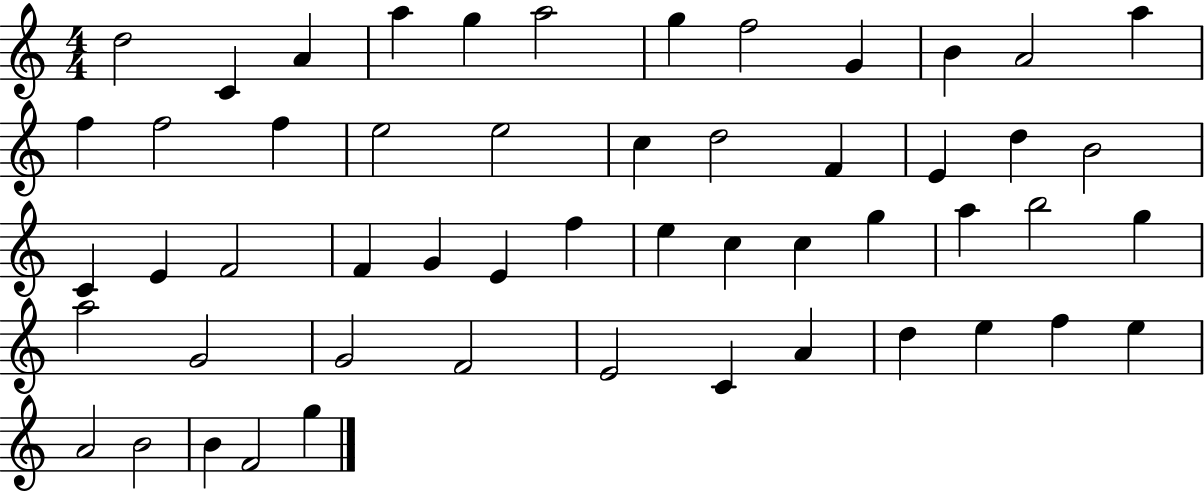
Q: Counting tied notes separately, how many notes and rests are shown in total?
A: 53